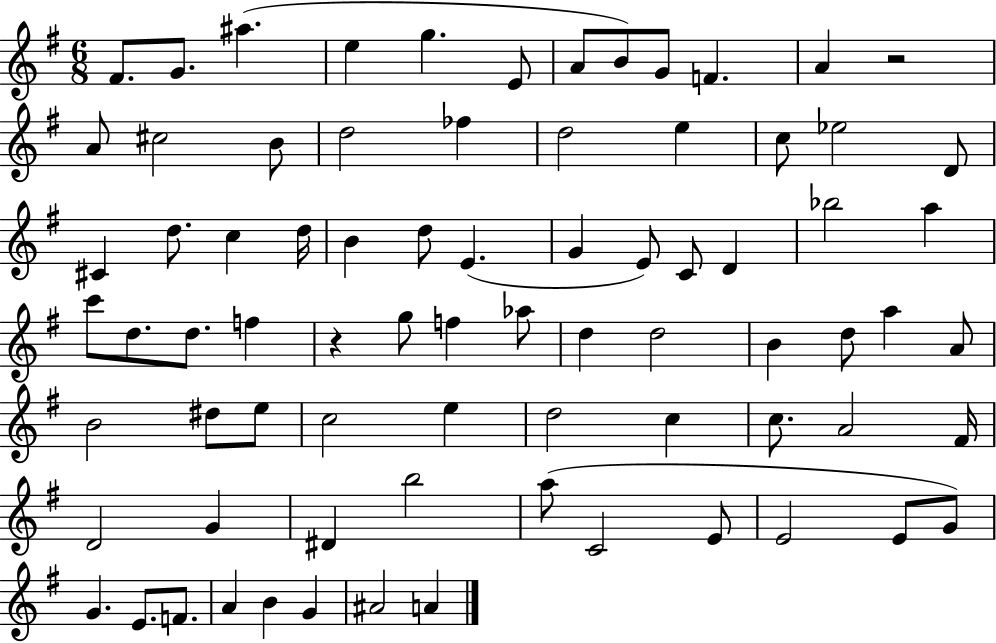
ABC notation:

X:1
T:
M:6/8
L:1/8
K:G
F3/2 G3/2 (^a3 | e2 g3 E | A B) G =F3 | A2 z4 |
A ^c4 B | d4 _f2 | d4 e2 | c _e4 D |
^C2 d3/2 =c2 d/2 | B2 d (E3 | G2 E) C D2 | _b4 a2 |
c' d3/2 d3/2 =f2 | z2 g =f2 _a | d2 d4 | B2 d a2 A |
B4 ^d e | c4 e2 | d4 c2 | c3/2 A4 F/2 |
D4 G2 | ^D2 b4 | (a C4 E | E4 E G) |
G3 E3/2 =F3/2 | A2 B2 G2 | ^A4 =A2 |]